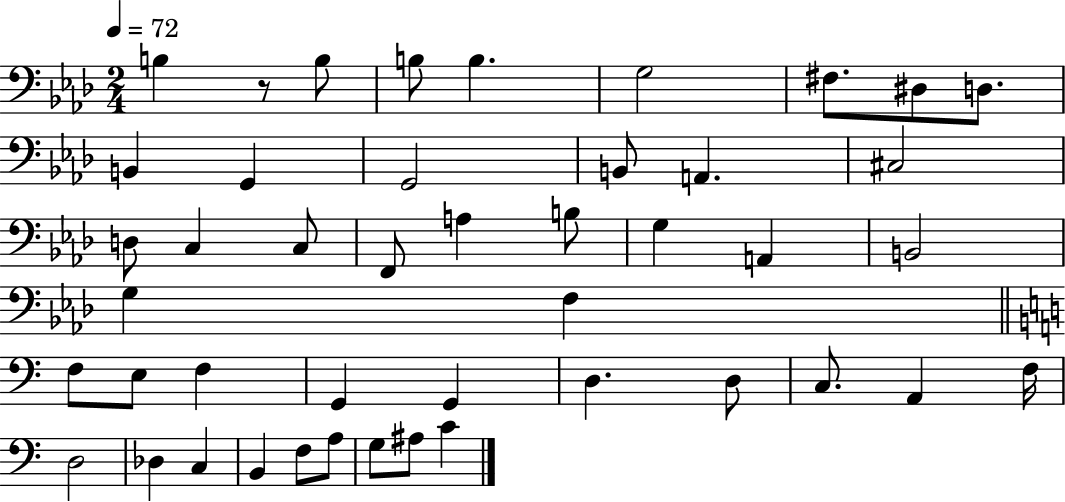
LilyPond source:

{
  \clef bass
  \numericTimeSignature
  \time 2/4
  \key aes \major
  \tempo 4 = 72
  b4 r8 b8 | b8 b4. | g2 | fis8. dis8 d8. | \break b,4 g,4 | g,2 | b,8 a,4. | cis2 | \break d8 c4 c8 | f,8 a4 b8 | g4 a,4 | b,2 | \break g4 f4 | \bar "||" \break \key c \major f8 e8 f4 | g,4 g,4 | d4. d8 | c8. a,4 f16 | \break d2 | des4 c4 | b,4 f8 a8 | g8 ais8 c'4 | \break \bar "|."
}